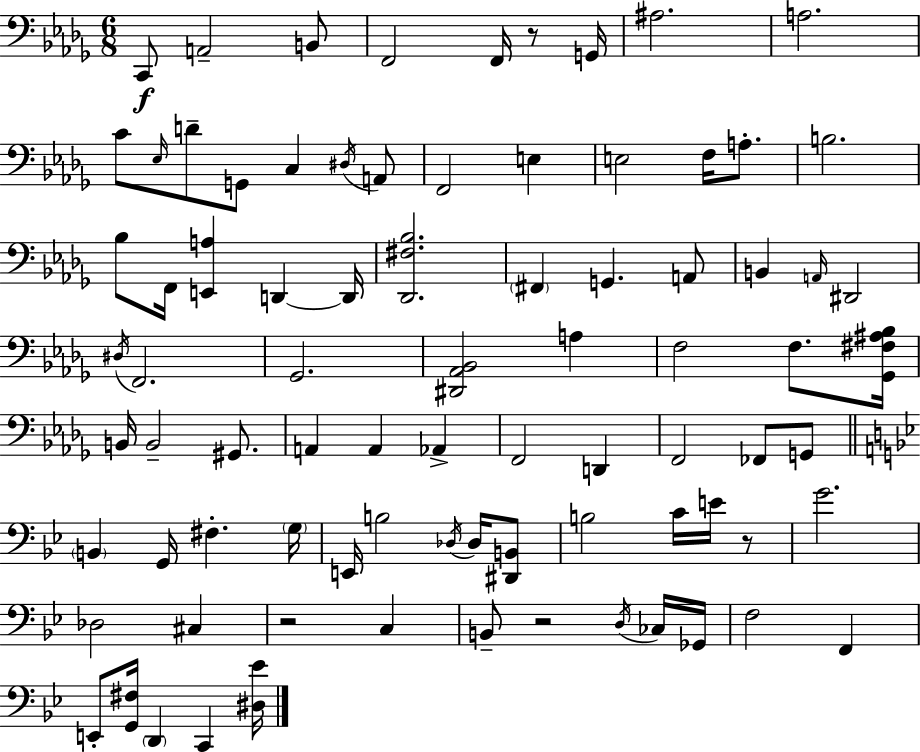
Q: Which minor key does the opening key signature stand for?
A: Bb minor